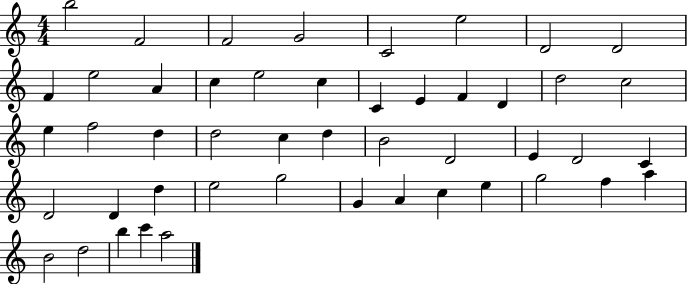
{
  \clef treble
  \numericTimeSignature
  \time 4/4
  \key c \major
  b''2 f'2 | f'2 g'2 | c'2 e''2 | d'2 d'2 | \break f'4 e''2 a'4 | c''4 e''2 c''4 | c'4 e'4 f'4 d'4 | d''2 c''2 | \break e''4 f''2 d''4 | d''2 c''4 d''4 | b'2 d'2 | e'4 d'2 c'4 | \break d'2 d'4 d''4 | e''2 g''2 | g'4 a'4 c''4 e''4 | g''2 f''4 a''4 | \break b'2 d''2 | b''4 c'''4 a''2 | \bar "|."
}